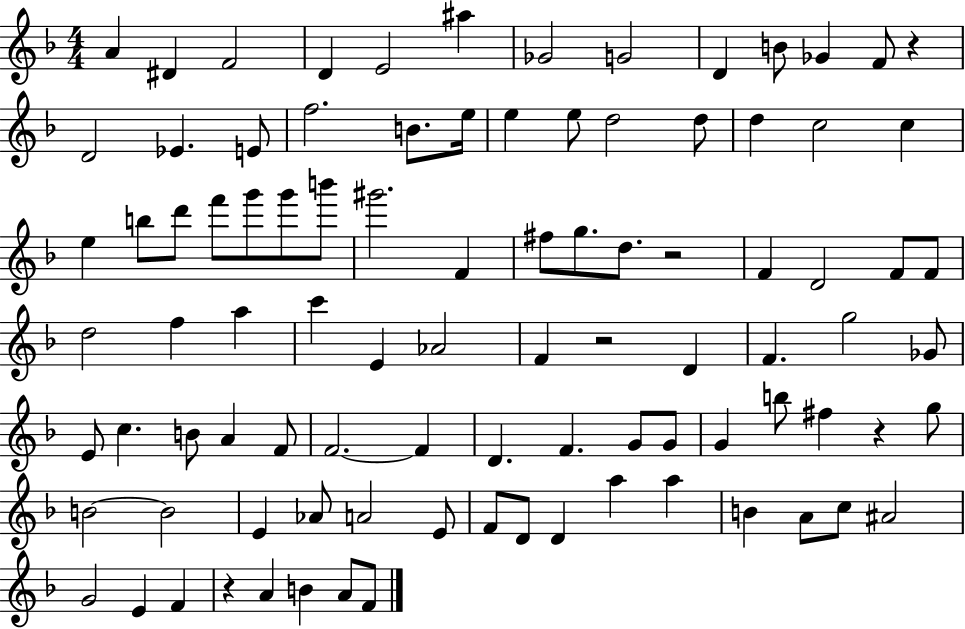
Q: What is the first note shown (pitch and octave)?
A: A4